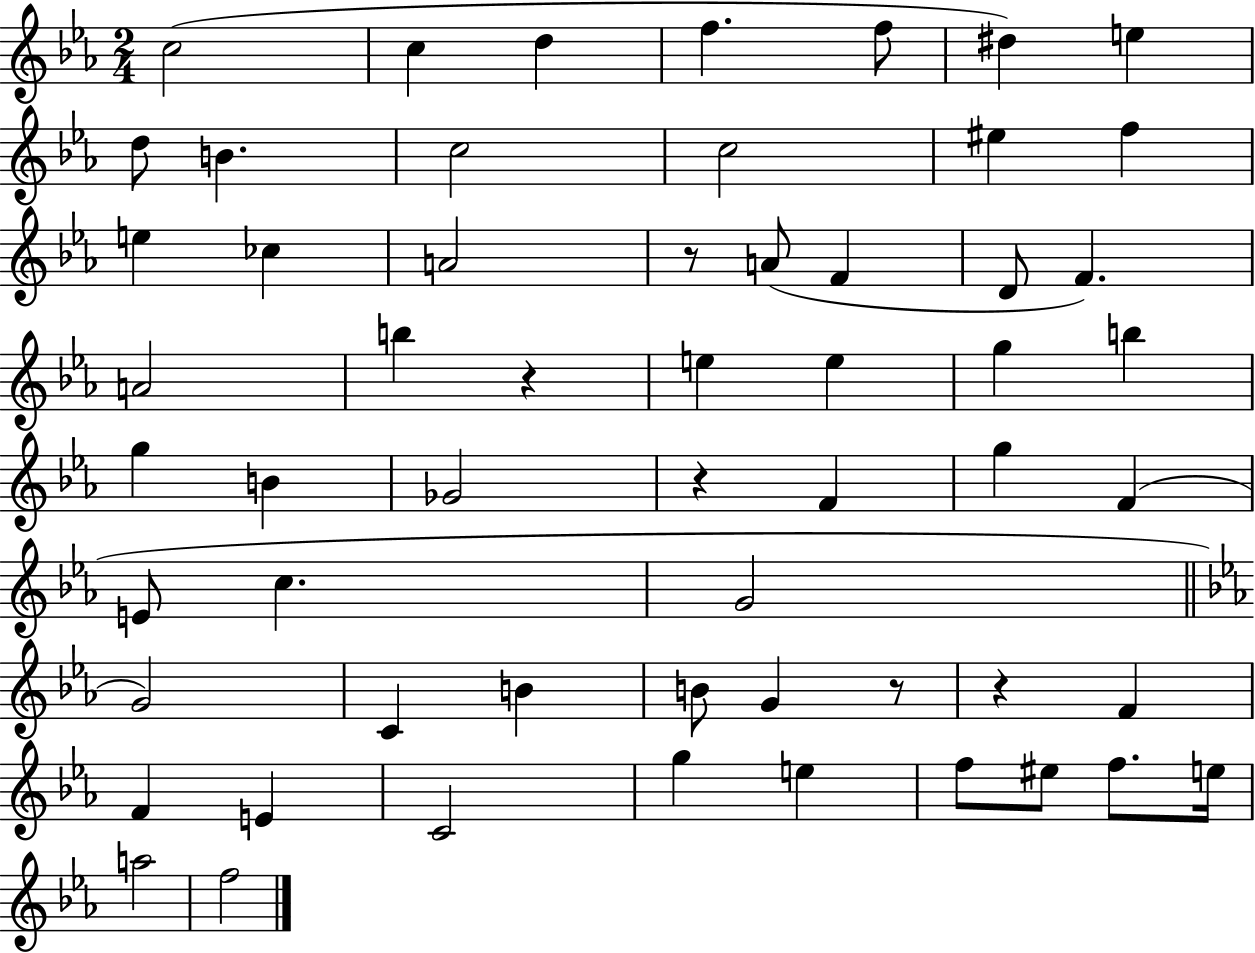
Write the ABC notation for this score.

X:1
T:
M:2/4
L:1/8
K:Eb
(c4 | c2 d2 | f3 f | ^d2) =e2 |
d =B3 | c4 | c4 | ^e2 f2 |
=e2 _c2 | =A4 | z (=A F2 | D F3) |
=A4 | =b2 z2 | =e2 =e2 | g2 =b2 |
g2 =B2 | _G4 | z2 F2 | g2 (F2 |
=E c3 | G4 ||
K:Cm
G4) | C2 =B2 | =B G2 z | z2 F2 |
F2 =E2 | C4 | g2 =e2 | f ^e f3/2 =e/2 |
=a4 | f4 |]